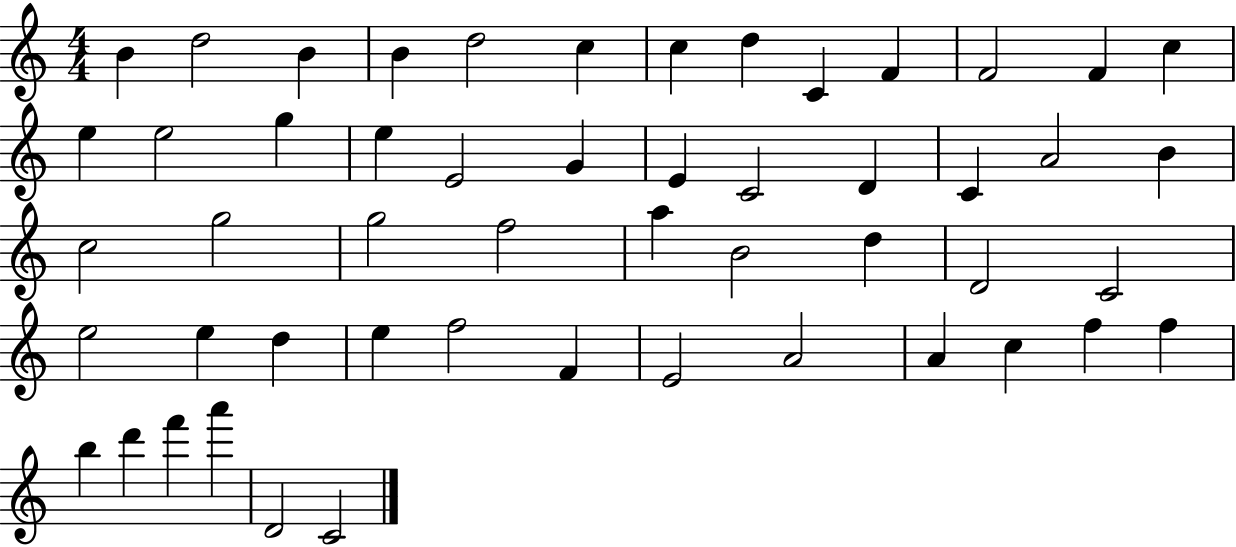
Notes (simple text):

B4/q D5/h B4/q B4/q D5/h C5/q C5/q D5/q C4/q F4/q F4/h F4/q C5/q E5/q E5/h G5/q E5/q E4/h G4/q E4/q C4/h D4/q C4/q A4/h B4/q C5/h G5/h G5/h F5/h A5/q B4/h D5/q D4/h C4/h E5/h E5/q D5/q E5/q F5/h F4/q E4/h A4/h A4/q C5/q F5/q F5/q B5/q D6/q F6/q A6/q D4/h C4/h